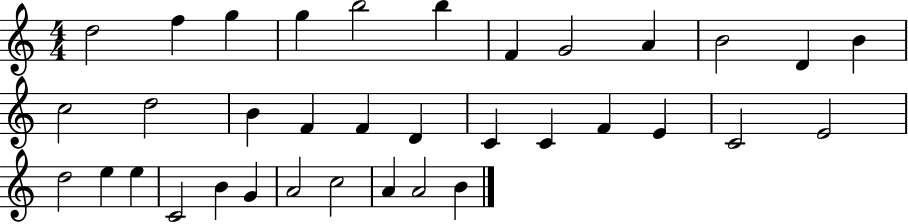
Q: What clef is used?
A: treble